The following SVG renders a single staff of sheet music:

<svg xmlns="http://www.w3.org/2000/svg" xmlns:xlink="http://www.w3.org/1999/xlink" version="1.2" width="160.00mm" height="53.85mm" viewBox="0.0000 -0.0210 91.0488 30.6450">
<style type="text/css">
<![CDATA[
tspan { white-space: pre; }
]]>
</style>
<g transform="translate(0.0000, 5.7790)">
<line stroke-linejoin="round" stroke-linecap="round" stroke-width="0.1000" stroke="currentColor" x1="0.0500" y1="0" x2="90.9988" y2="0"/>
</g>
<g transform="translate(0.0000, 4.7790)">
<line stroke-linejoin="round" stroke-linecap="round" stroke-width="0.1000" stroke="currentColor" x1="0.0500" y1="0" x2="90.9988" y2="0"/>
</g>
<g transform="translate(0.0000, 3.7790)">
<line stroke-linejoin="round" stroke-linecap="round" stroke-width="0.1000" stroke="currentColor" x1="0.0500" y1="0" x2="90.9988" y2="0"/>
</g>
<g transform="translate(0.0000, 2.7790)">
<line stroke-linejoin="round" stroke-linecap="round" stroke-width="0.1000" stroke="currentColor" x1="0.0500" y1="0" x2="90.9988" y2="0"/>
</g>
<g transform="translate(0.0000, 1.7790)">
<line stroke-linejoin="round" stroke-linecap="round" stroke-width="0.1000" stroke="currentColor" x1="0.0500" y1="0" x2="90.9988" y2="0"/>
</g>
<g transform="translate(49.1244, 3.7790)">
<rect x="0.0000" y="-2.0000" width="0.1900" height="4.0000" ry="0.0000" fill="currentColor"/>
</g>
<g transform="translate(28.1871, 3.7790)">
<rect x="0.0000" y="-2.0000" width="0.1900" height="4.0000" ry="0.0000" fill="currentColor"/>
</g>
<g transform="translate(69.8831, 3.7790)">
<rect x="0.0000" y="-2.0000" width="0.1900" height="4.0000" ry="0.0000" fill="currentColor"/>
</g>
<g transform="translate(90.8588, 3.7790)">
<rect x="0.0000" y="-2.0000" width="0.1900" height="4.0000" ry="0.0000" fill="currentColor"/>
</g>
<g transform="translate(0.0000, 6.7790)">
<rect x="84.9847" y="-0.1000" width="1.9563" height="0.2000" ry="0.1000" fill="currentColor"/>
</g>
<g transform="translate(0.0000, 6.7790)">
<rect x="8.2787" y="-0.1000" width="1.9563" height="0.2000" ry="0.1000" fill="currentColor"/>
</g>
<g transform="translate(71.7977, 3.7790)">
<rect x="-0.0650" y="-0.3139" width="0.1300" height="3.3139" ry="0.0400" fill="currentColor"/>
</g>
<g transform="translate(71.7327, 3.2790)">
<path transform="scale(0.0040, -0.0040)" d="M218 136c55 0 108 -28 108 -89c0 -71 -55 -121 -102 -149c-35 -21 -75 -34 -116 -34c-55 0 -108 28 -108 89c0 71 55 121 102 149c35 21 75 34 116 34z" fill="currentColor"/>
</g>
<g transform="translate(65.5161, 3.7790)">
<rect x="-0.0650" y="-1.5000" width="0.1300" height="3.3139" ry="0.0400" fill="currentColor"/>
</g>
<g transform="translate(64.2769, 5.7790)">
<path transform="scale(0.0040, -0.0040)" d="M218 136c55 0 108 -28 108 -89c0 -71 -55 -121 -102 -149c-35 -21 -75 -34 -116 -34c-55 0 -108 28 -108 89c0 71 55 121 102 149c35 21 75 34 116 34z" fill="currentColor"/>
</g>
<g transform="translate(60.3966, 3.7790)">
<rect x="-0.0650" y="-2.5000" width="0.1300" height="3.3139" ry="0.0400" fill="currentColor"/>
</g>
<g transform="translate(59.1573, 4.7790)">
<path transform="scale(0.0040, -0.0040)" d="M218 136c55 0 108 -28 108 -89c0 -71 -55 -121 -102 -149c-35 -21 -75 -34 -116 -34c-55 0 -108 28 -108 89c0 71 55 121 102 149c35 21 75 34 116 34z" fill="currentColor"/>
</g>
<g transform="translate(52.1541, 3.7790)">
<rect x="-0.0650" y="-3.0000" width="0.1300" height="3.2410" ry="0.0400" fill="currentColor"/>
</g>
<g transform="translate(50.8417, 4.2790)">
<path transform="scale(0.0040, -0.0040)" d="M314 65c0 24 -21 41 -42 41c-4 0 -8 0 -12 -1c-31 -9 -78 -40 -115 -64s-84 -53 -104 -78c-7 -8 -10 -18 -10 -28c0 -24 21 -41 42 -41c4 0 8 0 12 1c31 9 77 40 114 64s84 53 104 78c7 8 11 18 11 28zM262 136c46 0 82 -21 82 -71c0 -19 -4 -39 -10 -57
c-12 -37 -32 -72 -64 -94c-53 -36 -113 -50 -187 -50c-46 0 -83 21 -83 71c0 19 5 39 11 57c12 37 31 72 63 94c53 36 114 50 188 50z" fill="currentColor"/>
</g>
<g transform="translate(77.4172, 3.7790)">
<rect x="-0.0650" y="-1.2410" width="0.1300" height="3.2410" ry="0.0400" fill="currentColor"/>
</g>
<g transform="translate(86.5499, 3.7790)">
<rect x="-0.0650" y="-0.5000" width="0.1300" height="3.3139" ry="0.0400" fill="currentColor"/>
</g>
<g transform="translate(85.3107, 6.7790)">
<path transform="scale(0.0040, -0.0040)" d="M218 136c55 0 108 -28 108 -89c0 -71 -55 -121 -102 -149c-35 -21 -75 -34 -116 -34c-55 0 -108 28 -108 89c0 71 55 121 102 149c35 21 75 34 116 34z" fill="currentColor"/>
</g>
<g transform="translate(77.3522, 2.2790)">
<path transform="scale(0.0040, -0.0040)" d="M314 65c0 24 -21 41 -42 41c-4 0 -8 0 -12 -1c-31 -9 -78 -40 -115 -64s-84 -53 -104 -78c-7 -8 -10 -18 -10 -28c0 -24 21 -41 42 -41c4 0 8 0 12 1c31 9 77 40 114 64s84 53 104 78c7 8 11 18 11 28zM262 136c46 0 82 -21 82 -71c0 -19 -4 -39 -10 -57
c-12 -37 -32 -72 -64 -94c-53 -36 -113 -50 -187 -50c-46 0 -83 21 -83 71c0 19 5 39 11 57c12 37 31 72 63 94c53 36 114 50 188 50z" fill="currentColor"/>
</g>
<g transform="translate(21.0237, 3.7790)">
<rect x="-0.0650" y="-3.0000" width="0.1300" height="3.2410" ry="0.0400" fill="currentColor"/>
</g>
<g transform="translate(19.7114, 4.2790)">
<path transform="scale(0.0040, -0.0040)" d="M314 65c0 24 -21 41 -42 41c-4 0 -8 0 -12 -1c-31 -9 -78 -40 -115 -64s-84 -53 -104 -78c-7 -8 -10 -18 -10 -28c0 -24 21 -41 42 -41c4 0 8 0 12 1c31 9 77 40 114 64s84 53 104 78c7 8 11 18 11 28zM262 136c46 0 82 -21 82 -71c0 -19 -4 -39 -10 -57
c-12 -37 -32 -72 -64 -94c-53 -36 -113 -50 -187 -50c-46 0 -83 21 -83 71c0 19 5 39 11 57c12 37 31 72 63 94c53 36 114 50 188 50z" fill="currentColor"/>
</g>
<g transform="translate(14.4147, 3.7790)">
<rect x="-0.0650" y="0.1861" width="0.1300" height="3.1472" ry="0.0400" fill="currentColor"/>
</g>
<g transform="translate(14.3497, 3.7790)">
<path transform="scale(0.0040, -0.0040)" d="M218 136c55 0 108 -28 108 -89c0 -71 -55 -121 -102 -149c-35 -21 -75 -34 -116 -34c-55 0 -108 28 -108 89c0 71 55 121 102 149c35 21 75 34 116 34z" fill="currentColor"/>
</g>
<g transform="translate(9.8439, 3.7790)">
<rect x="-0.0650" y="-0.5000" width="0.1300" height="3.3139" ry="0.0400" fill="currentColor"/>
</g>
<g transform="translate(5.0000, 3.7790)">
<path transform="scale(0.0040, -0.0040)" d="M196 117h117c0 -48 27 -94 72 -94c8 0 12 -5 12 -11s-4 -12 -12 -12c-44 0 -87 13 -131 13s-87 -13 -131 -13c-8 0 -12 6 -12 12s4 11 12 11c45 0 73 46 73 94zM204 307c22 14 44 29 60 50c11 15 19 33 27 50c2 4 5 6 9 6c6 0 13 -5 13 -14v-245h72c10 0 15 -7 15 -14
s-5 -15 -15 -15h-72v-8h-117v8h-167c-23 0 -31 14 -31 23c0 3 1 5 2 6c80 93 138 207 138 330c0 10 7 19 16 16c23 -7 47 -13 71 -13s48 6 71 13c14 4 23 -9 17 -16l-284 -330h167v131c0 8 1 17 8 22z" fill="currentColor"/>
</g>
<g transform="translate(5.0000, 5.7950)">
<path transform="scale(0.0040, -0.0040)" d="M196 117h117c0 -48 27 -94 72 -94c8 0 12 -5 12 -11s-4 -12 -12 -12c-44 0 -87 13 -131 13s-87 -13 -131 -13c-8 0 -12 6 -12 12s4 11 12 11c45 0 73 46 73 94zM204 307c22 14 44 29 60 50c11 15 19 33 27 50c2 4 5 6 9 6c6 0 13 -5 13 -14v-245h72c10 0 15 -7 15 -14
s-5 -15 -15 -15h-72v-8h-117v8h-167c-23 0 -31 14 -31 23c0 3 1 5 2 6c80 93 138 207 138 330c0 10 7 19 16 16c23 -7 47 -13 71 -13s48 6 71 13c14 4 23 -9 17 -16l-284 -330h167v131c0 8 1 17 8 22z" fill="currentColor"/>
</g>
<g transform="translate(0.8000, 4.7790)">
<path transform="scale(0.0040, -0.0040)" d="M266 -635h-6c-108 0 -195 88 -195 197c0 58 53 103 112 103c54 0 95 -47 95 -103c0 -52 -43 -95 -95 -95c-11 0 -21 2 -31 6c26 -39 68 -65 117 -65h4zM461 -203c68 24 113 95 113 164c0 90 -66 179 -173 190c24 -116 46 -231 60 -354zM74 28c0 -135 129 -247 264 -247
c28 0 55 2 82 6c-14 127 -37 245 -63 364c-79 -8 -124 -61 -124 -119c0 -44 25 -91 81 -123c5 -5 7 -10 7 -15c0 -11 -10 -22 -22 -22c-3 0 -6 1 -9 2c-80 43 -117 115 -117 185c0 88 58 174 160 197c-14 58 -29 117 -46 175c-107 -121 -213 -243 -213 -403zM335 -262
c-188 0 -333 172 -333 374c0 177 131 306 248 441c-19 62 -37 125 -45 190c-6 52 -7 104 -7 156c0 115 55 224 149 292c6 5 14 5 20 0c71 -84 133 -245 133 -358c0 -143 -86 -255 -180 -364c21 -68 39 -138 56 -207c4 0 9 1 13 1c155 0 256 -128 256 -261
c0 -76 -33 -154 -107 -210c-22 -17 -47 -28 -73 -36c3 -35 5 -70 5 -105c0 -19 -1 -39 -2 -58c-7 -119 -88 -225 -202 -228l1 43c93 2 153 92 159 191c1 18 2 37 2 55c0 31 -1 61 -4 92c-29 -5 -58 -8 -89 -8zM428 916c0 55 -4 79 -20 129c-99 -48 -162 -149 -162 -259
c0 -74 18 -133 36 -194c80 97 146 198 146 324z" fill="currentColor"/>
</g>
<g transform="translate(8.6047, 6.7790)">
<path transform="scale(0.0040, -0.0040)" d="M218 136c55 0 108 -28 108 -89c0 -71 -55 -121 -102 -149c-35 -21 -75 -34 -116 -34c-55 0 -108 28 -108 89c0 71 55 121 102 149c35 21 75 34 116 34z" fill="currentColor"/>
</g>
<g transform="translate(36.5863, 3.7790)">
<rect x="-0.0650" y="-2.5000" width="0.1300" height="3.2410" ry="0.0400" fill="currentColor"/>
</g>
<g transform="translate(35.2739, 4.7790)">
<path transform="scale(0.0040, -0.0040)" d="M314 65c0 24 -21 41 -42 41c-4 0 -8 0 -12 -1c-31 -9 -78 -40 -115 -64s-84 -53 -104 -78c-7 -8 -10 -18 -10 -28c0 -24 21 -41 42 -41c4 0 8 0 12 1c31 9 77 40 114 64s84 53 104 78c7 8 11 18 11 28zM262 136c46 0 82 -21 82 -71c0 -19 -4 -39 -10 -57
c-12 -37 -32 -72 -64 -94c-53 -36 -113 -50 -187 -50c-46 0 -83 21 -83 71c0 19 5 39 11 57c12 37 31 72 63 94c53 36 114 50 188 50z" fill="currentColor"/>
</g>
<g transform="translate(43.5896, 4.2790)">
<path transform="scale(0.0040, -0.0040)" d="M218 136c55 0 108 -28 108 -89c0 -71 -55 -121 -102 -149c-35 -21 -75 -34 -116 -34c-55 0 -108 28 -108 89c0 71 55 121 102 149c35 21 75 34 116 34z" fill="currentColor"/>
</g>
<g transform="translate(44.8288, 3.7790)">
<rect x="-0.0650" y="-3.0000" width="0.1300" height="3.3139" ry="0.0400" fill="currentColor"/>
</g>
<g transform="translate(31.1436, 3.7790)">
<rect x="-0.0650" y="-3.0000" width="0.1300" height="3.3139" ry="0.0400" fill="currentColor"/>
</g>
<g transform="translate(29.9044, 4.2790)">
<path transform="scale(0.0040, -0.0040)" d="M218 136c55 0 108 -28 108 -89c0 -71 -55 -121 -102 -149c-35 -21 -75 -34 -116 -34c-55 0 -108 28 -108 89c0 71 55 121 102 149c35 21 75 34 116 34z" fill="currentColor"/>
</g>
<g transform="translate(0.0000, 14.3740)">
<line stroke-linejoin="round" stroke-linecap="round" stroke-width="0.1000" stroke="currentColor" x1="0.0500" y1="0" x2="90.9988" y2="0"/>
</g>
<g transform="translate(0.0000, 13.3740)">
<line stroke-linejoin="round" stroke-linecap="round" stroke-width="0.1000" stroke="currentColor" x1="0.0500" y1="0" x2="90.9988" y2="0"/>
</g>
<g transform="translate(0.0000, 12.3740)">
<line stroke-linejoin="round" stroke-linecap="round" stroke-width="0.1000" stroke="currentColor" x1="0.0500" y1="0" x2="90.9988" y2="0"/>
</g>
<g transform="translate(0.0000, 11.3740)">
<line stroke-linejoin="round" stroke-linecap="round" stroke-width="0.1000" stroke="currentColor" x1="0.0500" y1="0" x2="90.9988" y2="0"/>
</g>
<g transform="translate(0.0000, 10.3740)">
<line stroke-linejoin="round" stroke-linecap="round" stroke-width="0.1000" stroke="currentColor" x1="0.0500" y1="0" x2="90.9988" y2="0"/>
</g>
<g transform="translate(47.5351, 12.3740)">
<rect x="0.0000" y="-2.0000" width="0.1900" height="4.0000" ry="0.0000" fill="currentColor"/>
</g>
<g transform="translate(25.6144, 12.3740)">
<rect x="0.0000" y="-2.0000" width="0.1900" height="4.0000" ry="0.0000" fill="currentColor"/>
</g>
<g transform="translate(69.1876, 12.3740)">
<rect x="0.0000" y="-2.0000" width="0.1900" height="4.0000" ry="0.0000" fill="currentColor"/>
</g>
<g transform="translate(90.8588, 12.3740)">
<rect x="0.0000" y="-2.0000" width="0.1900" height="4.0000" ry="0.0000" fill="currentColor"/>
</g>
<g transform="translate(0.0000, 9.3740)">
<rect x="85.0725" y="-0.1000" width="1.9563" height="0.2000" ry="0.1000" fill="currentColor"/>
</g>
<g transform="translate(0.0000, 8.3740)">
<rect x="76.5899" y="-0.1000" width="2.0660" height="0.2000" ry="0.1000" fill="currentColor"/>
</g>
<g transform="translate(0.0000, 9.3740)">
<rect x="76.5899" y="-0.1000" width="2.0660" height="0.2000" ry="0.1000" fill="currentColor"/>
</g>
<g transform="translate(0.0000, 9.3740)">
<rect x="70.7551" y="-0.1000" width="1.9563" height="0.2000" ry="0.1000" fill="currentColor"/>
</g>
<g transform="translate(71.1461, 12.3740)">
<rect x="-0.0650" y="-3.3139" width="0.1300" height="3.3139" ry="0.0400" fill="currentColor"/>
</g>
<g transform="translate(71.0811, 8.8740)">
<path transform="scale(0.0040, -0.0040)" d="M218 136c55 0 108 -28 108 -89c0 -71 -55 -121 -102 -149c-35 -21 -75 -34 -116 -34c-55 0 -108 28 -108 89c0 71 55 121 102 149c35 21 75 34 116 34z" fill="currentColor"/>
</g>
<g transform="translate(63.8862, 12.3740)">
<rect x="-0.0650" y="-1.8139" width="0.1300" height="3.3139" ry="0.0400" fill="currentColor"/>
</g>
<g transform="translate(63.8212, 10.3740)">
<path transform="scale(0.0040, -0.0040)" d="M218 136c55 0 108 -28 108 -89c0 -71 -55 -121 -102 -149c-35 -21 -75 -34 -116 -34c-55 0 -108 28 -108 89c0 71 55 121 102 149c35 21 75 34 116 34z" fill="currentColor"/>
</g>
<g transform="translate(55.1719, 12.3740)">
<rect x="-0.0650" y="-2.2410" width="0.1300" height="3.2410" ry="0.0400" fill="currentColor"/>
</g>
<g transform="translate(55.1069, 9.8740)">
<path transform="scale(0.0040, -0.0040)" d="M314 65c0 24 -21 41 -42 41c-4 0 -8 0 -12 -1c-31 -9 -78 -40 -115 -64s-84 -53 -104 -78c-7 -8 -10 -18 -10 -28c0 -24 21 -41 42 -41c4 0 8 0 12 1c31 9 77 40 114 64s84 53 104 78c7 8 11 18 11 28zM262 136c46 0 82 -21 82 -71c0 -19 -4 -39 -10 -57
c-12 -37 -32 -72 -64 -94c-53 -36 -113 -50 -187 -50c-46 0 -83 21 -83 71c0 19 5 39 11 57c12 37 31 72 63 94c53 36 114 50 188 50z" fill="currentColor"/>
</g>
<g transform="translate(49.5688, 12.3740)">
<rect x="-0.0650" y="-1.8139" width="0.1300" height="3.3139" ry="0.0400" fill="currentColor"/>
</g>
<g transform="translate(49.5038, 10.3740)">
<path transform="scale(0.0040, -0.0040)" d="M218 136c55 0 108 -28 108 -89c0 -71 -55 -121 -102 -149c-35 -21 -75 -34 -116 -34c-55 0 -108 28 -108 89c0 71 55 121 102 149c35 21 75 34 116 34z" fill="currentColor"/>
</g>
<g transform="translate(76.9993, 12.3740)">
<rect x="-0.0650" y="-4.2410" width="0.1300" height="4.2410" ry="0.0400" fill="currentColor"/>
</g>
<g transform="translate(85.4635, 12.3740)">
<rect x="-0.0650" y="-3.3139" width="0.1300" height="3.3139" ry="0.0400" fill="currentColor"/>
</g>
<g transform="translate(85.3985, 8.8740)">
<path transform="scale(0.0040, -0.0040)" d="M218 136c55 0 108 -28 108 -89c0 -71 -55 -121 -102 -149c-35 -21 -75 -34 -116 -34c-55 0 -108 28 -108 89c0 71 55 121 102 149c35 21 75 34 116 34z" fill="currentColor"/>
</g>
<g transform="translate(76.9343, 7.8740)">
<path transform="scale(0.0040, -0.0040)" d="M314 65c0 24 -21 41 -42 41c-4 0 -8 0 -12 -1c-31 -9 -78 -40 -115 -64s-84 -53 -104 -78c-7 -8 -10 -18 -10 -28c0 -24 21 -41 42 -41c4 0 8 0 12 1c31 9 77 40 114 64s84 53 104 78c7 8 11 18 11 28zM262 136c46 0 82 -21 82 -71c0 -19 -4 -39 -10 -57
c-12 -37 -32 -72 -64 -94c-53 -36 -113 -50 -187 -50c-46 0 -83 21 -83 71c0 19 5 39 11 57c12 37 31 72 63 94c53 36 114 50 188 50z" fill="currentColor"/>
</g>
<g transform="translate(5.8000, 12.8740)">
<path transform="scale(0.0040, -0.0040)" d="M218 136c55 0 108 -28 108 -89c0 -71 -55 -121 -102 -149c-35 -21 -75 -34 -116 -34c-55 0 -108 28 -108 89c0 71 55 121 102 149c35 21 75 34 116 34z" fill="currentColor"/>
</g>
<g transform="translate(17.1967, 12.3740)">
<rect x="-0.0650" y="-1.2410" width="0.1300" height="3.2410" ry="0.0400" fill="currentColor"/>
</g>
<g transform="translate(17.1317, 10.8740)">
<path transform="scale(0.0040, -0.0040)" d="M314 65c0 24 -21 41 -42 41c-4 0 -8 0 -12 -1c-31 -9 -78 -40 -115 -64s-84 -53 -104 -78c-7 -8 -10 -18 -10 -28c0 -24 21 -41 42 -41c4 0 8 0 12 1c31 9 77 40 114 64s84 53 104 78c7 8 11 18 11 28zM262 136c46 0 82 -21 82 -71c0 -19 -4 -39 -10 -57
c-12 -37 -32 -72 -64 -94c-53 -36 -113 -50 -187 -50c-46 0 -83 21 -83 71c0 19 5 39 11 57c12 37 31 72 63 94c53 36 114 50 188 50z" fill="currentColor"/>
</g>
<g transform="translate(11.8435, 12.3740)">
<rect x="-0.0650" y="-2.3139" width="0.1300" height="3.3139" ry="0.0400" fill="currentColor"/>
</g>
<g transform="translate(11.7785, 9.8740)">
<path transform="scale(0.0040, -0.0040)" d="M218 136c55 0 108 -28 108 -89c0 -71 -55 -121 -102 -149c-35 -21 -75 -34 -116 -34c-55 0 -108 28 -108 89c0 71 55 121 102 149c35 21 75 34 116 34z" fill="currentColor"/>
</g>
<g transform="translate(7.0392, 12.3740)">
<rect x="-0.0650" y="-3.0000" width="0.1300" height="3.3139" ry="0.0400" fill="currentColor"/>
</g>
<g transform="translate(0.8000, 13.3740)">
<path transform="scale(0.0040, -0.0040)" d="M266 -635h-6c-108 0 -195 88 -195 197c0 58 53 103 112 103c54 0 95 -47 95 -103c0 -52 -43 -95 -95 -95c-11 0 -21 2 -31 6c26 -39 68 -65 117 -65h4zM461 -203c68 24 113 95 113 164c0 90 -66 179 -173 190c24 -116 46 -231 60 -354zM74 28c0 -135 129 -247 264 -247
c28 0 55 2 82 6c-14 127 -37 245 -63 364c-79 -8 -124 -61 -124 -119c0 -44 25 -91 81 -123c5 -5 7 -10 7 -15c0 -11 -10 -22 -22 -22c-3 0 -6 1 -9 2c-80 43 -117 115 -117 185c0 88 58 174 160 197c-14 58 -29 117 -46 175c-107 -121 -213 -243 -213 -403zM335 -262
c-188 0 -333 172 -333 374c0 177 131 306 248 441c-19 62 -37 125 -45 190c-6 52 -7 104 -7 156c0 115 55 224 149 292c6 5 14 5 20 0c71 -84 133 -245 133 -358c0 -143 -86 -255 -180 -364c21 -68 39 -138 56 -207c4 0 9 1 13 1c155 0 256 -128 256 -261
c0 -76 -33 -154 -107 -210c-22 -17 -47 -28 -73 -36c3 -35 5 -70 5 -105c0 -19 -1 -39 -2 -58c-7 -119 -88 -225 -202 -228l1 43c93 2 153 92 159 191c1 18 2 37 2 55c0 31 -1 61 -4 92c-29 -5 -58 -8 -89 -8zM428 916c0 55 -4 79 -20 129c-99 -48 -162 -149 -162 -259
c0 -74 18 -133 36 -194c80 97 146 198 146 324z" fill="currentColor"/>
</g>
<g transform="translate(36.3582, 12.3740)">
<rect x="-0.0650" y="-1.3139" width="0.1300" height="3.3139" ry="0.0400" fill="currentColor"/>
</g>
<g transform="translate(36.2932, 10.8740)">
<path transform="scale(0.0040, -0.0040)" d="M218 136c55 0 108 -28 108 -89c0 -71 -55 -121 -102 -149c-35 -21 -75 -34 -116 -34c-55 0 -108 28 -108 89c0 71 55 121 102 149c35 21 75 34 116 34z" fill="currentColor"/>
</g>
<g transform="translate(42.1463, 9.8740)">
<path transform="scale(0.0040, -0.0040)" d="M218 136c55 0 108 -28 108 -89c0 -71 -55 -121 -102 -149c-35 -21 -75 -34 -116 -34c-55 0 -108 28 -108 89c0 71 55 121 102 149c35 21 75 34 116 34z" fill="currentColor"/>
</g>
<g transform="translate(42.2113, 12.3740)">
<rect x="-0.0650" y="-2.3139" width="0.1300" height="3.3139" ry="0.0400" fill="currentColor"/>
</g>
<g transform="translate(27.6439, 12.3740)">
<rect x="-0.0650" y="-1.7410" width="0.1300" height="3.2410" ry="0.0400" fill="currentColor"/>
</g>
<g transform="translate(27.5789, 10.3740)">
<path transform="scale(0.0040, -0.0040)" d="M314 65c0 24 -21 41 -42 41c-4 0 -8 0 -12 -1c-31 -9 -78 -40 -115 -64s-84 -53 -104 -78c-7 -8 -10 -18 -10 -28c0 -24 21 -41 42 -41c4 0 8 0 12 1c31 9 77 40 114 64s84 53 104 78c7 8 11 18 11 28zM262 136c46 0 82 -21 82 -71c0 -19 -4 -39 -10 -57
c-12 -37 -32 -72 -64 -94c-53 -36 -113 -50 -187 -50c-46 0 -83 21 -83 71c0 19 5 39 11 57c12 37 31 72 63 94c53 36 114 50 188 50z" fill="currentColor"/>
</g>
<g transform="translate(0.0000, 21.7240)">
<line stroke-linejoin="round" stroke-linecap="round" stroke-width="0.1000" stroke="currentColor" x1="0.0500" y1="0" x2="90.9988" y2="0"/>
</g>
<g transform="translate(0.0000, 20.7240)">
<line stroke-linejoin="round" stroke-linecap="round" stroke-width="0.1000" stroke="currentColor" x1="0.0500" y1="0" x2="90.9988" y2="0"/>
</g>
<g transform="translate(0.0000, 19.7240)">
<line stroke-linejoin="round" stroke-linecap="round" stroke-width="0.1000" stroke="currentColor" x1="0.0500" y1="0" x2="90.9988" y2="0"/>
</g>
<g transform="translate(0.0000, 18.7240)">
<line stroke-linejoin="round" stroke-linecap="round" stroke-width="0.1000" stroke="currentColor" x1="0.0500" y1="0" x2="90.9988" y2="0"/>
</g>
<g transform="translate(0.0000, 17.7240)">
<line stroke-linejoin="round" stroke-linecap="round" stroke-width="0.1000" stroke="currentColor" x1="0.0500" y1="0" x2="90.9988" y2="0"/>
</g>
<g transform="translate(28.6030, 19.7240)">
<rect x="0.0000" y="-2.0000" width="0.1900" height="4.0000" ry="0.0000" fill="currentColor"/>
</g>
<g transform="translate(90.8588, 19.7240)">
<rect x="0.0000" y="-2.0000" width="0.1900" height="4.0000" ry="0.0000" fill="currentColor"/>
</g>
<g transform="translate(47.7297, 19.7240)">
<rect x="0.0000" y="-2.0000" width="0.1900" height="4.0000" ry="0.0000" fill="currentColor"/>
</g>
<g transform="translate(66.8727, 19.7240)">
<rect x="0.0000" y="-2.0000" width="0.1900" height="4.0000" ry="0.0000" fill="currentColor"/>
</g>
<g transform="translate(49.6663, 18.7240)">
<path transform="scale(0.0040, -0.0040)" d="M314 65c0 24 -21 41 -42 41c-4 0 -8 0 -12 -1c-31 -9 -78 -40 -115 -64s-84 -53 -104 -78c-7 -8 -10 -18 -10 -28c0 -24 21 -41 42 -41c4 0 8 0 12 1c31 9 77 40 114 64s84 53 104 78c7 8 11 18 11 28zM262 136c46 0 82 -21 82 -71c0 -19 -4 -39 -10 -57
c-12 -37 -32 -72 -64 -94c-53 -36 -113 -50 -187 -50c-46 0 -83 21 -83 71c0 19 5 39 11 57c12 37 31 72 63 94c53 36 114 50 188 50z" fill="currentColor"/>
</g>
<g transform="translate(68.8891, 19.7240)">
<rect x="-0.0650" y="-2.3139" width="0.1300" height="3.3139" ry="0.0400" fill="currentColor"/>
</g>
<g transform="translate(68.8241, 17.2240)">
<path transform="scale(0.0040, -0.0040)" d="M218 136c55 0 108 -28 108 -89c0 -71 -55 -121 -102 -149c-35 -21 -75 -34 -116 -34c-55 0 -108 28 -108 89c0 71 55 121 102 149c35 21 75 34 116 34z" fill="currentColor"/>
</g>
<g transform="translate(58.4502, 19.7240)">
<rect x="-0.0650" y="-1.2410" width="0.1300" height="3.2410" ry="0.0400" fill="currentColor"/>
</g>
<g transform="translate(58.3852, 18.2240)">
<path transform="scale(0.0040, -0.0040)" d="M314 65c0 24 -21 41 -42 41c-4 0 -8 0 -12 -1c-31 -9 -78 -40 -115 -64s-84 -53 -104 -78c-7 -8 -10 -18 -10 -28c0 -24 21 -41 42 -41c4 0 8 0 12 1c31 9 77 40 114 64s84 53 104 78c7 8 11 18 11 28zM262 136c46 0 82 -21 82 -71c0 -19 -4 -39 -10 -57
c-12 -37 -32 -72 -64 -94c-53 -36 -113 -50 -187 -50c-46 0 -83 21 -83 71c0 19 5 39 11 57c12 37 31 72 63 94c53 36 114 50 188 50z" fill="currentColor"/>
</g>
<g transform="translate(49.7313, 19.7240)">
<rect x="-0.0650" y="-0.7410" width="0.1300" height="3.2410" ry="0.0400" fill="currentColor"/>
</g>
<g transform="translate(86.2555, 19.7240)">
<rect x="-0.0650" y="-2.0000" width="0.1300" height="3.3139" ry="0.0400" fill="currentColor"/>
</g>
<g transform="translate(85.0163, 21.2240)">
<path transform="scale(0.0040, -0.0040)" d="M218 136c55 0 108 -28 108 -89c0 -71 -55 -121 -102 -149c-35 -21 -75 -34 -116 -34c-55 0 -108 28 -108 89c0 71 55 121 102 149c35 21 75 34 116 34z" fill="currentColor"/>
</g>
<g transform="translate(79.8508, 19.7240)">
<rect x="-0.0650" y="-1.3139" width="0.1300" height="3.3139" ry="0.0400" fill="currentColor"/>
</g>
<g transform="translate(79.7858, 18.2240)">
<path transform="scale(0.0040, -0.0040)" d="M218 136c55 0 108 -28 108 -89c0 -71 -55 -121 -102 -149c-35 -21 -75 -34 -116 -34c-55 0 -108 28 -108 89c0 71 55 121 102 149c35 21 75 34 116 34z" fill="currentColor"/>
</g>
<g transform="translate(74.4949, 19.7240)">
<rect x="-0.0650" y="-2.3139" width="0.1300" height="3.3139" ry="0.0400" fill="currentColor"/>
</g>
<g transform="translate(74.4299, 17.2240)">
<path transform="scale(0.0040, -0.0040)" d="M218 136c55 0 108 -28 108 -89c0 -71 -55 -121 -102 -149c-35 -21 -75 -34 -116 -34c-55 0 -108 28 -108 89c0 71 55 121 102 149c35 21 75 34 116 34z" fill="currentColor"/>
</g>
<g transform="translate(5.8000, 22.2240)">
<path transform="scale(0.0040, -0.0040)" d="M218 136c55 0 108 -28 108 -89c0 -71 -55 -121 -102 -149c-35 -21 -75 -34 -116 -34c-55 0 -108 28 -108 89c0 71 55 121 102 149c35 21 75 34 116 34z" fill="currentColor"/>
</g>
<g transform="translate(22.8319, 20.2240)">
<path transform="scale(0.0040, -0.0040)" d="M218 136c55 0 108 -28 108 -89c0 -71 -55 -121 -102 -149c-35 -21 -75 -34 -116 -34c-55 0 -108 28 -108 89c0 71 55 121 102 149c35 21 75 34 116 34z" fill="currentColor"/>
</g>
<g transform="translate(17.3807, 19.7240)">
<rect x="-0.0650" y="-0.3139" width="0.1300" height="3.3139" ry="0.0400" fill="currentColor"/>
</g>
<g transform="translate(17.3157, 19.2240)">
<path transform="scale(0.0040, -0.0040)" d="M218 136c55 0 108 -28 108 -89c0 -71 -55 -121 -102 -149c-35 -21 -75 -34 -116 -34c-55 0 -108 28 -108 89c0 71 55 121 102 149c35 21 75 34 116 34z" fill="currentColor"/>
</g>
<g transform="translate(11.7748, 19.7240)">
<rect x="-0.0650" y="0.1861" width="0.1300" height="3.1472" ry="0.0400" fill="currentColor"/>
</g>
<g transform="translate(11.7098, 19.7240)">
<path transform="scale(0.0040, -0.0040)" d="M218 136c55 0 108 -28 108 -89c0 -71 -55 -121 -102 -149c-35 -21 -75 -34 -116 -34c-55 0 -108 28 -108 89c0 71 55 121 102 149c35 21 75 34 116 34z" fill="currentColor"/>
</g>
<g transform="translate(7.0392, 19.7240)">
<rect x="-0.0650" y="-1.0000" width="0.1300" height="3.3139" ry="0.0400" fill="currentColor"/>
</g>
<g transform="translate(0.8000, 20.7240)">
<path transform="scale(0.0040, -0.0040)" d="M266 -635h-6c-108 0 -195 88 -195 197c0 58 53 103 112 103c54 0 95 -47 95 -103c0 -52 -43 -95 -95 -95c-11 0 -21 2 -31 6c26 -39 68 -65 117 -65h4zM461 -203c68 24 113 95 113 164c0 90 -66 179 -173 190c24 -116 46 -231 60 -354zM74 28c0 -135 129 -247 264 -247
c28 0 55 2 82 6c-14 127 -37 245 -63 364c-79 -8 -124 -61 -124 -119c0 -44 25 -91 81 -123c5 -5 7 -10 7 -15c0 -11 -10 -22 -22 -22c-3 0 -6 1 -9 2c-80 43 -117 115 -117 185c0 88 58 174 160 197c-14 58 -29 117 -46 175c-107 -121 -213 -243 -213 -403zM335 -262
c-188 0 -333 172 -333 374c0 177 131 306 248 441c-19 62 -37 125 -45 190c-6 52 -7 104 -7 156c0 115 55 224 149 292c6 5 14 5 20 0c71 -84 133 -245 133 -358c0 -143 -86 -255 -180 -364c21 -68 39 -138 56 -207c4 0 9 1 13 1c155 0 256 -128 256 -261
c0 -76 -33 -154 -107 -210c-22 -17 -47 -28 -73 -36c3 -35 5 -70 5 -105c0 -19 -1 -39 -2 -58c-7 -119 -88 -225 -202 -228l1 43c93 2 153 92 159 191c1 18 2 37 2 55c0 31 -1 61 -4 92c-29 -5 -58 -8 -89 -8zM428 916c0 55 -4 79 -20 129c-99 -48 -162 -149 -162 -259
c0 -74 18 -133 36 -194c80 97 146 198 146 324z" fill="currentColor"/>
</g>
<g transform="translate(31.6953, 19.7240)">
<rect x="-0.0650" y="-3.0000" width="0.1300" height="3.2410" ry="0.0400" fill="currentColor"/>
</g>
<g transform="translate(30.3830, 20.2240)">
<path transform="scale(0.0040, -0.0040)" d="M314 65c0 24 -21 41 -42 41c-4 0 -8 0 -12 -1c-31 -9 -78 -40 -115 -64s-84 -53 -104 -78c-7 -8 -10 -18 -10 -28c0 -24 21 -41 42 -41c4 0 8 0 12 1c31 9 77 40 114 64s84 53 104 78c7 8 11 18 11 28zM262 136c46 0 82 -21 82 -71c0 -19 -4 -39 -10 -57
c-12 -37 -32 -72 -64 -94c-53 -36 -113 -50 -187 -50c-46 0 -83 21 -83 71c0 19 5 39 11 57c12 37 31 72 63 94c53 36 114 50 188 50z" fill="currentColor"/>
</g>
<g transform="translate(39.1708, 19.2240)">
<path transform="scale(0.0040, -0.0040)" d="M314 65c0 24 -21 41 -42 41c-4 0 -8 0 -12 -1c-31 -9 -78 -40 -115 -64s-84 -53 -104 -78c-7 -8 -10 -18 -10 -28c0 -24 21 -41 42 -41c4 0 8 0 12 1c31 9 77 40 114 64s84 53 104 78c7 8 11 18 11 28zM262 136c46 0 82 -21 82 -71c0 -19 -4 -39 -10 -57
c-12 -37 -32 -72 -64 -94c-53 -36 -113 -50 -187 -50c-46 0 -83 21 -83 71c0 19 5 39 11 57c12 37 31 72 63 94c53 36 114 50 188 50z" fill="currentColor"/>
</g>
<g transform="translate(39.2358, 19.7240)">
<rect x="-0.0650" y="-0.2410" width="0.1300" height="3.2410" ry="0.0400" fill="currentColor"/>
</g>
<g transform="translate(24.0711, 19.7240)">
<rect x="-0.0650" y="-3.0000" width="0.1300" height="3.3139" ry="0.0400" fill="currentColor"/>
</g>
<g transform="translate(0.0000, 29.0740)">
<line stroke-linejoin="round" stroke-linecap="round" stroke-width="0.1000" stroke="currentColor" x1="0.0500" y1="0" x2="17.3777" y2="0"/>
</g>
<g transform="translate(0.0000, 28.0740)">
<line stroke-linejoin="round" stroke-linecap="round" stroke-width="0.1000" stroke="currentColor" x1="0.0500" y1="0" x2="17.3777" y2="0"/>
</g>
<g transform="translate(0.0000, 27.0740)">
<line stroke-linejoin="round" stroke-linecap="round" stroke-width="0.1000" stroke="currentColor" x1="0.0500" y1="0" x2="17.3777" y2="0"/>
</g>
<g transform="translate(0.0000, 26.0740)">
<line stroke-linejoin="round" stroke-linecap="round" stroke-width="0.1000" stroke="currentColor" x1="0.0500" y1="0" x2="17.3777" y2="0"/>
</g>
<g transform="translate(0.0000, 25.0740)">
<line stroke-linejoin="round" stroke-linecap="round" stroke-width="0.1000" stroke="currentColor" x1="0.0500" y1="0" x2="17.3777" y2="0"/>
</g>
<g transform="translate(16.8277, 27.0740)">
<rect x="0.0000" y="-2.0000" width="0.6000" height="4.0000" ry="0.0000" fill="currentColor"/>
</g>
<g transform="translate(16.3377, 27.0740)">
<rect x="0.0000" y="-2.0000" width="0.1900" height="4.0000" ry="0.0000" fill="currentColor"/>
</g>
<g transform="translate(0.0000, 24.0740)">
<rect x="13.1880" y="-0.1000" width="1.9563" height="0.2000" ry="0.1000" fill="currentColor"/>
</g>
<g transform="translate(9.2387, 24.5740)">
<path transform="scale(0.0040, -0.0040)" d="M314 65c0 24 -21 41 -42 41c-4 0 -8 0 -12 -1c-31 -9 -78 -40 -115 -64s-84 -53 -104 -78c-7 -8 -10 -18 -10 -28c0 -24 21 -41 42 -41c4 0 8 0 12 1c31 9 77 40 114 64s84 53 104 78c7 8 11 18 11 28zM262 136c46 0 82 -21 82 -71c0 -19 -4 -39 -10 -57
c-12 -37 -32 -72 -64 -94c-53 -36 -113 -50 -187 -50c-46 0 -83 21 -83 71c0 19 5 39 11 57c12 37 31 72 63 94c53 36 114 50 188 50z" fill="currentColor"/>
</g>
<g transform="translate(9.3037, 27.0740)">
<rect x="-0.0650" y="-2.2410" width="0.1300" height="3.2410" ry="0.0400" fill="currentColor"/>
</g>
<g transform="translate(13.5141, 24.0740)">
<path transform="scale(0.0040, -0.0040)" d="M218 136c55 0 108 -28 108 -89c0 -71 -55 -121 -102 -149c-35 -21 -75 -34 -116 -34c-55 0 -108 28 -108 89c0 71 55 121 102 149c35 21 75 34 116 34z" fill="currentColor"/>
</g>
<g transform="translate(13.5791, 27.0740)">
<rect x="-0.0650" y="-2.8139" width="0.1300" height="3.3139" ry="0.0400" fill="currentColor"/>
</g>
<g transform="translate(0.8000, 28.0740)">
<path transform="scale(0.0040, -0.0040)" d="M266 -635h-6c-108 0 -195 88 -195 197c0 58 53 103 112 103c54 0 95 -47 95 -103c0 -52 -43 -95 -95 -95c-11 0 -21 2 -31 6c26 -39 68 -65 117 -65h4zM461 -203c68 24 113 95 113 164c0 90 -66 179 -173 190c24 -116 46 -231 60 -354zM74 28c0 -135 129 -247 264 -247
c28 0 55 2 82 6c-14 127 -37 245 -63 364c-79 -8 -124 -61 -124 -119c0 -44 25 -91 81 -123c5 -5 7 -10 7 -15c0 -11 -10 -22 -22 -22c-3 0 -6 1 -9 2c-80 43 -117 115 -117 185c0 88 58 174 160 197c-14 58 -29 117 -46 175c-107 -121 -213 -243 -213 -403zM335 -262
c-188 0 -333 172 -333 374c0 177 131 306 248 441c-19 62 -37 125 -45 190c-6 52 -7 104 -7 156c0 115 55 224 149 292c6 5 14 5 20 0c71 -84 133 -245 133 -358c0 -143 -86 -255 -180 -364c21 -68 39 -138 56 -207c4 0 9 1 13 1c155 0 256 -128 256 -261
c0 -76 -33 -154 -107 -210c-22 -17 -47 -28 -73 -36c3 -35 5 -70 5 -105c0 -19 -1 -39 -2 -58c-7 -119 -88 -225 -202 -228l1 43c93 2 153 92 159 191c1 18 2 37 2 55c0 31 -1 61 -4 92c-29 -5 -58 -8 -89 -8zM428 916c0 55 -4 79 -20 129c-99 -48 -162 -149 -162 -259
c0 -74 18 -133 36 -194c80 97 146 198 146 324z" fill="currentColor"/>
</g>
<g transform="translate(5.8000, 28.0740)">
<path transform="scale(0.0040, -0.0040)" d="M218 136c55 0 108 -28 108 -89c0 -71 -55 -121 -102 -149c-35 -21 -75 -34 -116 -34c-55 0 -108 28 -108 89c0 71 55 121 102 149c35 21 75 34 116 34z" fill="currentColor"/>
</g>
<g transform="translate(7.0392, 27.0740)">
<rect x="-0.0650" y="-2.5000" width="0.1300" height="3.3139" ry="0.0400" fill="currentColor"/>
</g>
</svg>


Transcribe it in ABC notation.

X:1
T:
M:4/4
L:1/8
K:C
C2 B2 A4 | A2 G4 A2 | A4 G2 E2 | c2 e4 C2 |
A2 g2 e4 | f4 e2 g2 | f2 g4 f2 | b2 d'4 b2 |
D2 B2 c2 A2 | A4 c4 | d4 e4 | g2 g2 e2 F2 |
G2 g4 a2 |]